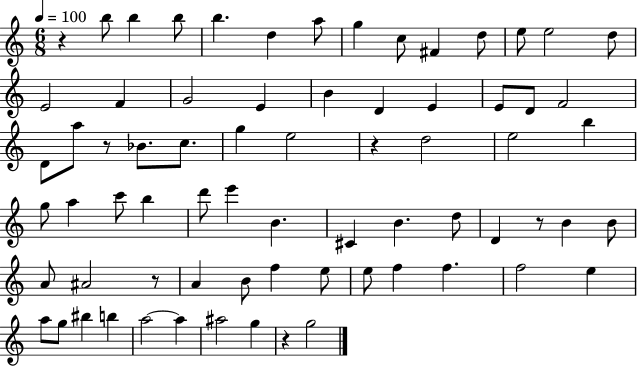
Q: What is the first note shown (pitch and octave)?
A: B5